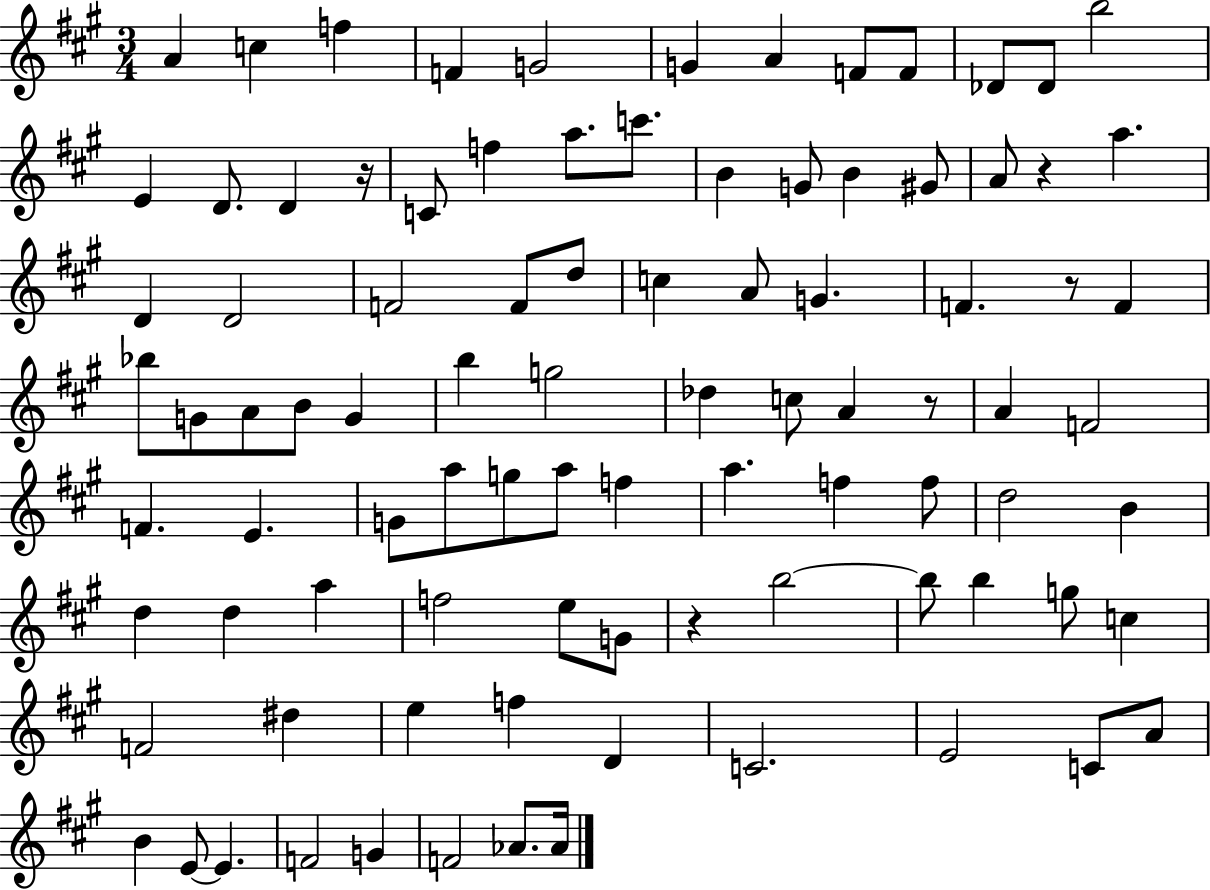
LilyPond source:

{
  \clef treble
  \numericTimeSignature
  \time 3/4
  \key a \major
  a'4 c''4 f''4 | f'4 g'2 | g'4 a'4 f'8 f'8 | des'8 des'8 b''2 | \break e'4 d'8. d'4 r16 | c'8 f''4 a''8. c'''8. | b'4 g'8 b'4 gis'8 | a'8 r4 a''4. | \break d'4 d'2 | f'2 f'8 d''8 | c''4 a'8 g'4. | f'4. r8 f'4 | \break bes''8 g'8 a'8 b'8 g'4 | b''4 g''2 | des''4 c''8 a'4 r8 | a'4 f'2 | \break f'4. e'4. | g'8 a''8 g''8 a''8 f''4 | a''4. f''4 f''8 | d''2 b'4 | \break d''4 d''4 a''4 | f''2 e''8 g'8 | r4 b''2~ | b''8 b''4 g''8 c''4 | \break f'2 dis''4 | e''4 f''4 d'4 | c'2. | e'2 c'8 a'8 | \break b'4 e'8~ e'4. | f'2 g'4 | f'2 aes'8. aes'16 | \bar "|."
}